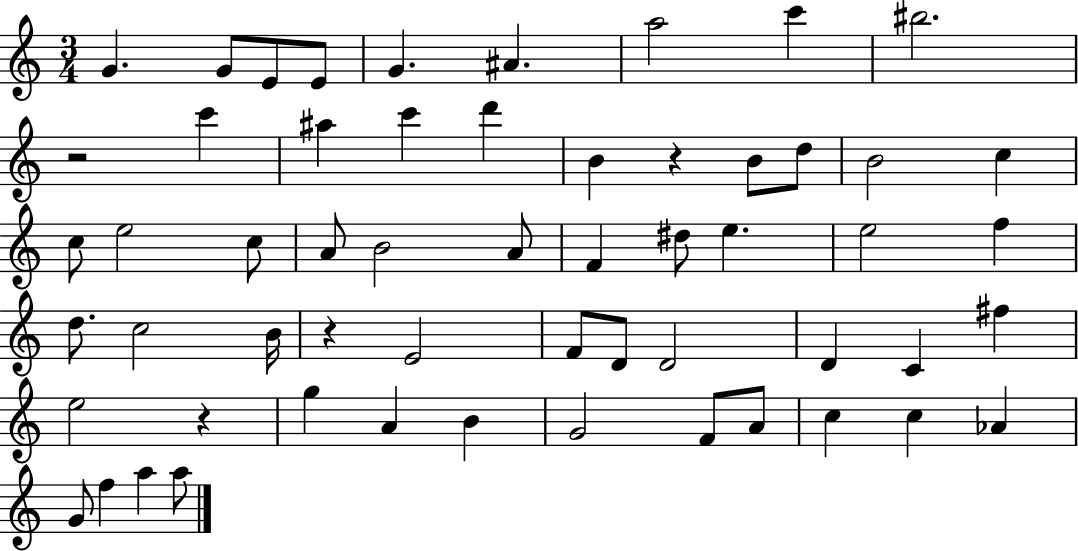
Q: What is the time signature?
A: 3/4